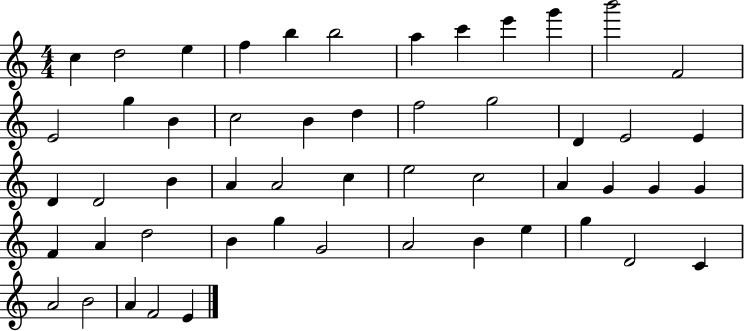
C5/q D5/h E5/q F5/q B5/q B5/h A5/q C6/q E6/q G6/q B6/h F4/h E4/h G5/q B4/q C5/h B4/q D5/q F5/h G5/h D4/q E4/h E4/q D4/q D4/h B4/q A4/q A4/h C5/q E5/h C5/h A4/q G4/q G4/q G4/q F4/q A4/q D5/h B4/q G5/q G4/h A4/h B4/q E5/q G5/q D4/h C4/q A4/h B4/h A4/q F4/h E4/q